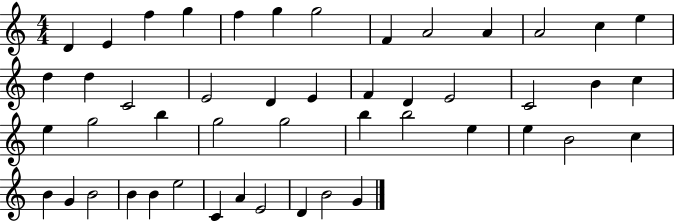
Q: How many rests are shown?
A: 0